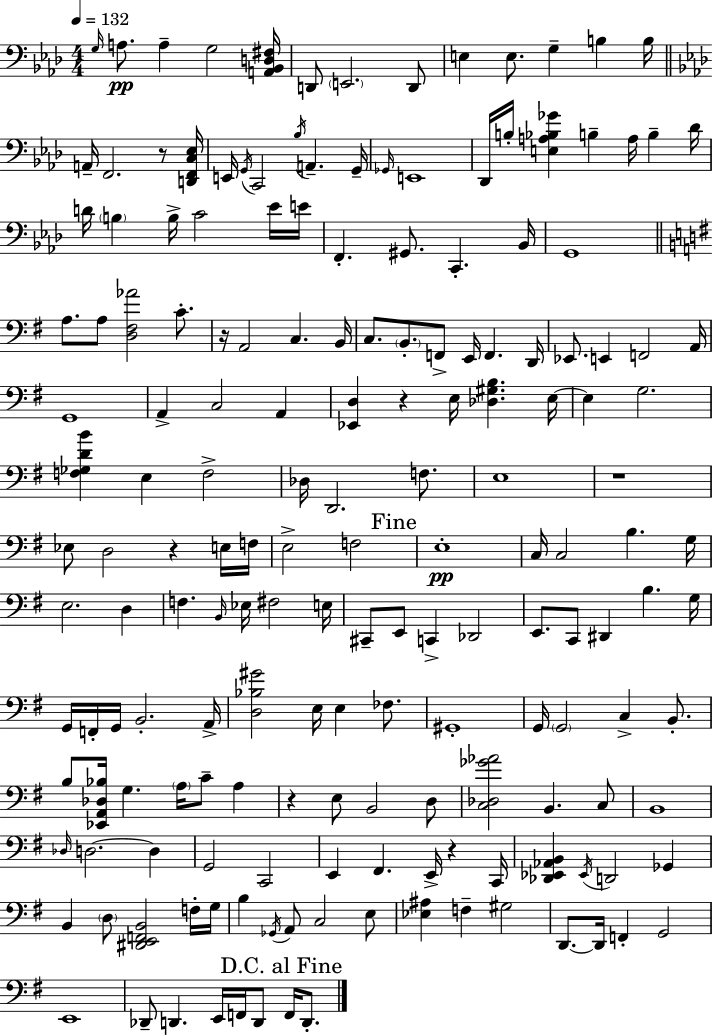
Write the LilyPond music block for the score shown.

{
  \clef bass
  \numericTimeSignature
  \time 4/4
  \key aes \major
  \tempo 4 = 132
  \grace { g16 }\pp a8. a4-- g2 <a, bes, d fis>16 | d,8 \parenthesize e,2. d,8 | e4 e8. g4-- b4 b16 | \bar "||" \break \key aes \major a,16-- f,2. r8 <d, f, c ees>16 | e,16 \acciaccatura { g,16 } c,2 \acciaccatura { bes16 } a,4.-- g,16-- | \grace { ges,16 } e,1 | des,16 b16-. <e a bes ges'>4 b4-- a16 b4-- des'16 | \break d'16 \parenthesize b4 b16-> c'2 ees'16 e'16 | f,4.-. gis,8. c,4.-. bes,16 | g,1 | \bar "||" \break \key g \major a8. a8 <d fis aes'>2 c'8.-. | r16 a,2 c4. b,16 | c8. \parenthesize b,8.-. f,8-> e,16 f,4. d,16 | ees,8. e,4 f,2 a,16 | \break g,1 | a,4-> c2 a,4 | <ees, d>4 r4 e16 <des gis b>4. e16~ | e4 g2. | \break <f ges d' b'>4 e4 f2-> | des16 d,2. f8. | e1 | r1 | \break ees8 d2 r4 e16 f16 | e2-> f2 | \once \override Score.RehearsalMark.break-visibility = #begin-of-line-invisible \once \override Score.RehearsalMark.self-alignment-X = #RIGHT \mark "Fine" e1-.\pp | c16 c2 b4. g16 | \break e2. d4 | f4. \grace { b,16 } ees16 fis2 e16 | cis,8-- e,8 c,4-> des,2 | e,8. c,8 dis,4 b4. g16 | \break g,16 f,16-. g,16 b,2.-. a,16-> | <d bes gis'>2 e16 e4 fes8. | gis,1-. | g,16 \parenthesize g,2 c4-> b,8.-. | \break b8 <ees, a, des bes>16 g4. \parenthesize a16 c'8-- a4 | r4 e8 b,2 d8 | <c des ges' aes'>2 b,4. c8 | b,1 | \break \grace { des16 } d2.~ d4 | g,2 c,2 | e,4 fis,4. e,16-> r4 c,16 | <des, ees, aes, b,>4 \acciaccatura { ees,16 } d,2 ges,4 | \break b,4 \parenthesize d8 <dis, e, f, b,>2 f16-. g16 | b4 \acciaccatura { ges,16 } a,8 c2 e8 | <ees ais>4 f4-- gis2 | d,8.~ d,16 f,4-. g,2 | \break e,1 | des,8-- d,4. e,16 f,16 d,8 f,16 d,8.-. | \once \override Score.RehearsalMark.break-visibility = #begin-of-line-invisible \once \override Score.RehearsalMark.self-alignment-X = #RIGHT \mark "D.C. al Fine" \bar "|."
}